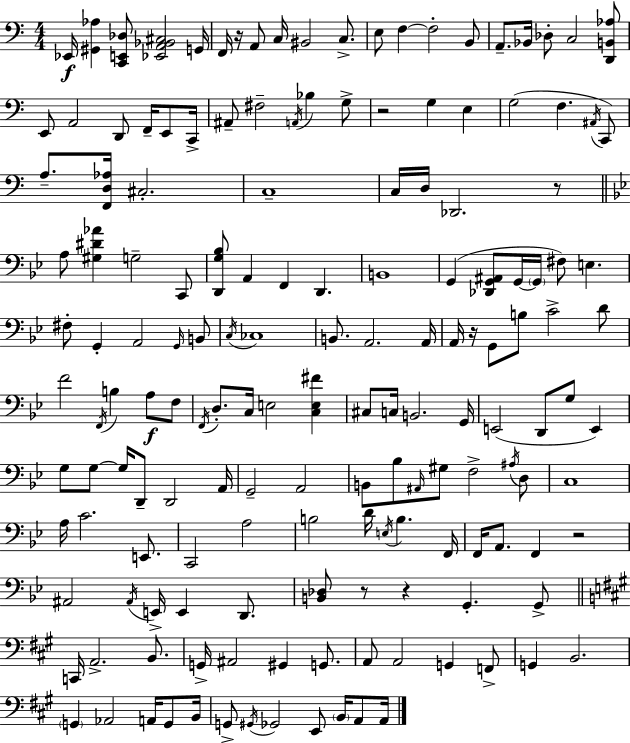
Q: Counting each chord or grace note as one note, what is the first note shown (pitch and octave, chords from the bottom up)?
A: Eb2